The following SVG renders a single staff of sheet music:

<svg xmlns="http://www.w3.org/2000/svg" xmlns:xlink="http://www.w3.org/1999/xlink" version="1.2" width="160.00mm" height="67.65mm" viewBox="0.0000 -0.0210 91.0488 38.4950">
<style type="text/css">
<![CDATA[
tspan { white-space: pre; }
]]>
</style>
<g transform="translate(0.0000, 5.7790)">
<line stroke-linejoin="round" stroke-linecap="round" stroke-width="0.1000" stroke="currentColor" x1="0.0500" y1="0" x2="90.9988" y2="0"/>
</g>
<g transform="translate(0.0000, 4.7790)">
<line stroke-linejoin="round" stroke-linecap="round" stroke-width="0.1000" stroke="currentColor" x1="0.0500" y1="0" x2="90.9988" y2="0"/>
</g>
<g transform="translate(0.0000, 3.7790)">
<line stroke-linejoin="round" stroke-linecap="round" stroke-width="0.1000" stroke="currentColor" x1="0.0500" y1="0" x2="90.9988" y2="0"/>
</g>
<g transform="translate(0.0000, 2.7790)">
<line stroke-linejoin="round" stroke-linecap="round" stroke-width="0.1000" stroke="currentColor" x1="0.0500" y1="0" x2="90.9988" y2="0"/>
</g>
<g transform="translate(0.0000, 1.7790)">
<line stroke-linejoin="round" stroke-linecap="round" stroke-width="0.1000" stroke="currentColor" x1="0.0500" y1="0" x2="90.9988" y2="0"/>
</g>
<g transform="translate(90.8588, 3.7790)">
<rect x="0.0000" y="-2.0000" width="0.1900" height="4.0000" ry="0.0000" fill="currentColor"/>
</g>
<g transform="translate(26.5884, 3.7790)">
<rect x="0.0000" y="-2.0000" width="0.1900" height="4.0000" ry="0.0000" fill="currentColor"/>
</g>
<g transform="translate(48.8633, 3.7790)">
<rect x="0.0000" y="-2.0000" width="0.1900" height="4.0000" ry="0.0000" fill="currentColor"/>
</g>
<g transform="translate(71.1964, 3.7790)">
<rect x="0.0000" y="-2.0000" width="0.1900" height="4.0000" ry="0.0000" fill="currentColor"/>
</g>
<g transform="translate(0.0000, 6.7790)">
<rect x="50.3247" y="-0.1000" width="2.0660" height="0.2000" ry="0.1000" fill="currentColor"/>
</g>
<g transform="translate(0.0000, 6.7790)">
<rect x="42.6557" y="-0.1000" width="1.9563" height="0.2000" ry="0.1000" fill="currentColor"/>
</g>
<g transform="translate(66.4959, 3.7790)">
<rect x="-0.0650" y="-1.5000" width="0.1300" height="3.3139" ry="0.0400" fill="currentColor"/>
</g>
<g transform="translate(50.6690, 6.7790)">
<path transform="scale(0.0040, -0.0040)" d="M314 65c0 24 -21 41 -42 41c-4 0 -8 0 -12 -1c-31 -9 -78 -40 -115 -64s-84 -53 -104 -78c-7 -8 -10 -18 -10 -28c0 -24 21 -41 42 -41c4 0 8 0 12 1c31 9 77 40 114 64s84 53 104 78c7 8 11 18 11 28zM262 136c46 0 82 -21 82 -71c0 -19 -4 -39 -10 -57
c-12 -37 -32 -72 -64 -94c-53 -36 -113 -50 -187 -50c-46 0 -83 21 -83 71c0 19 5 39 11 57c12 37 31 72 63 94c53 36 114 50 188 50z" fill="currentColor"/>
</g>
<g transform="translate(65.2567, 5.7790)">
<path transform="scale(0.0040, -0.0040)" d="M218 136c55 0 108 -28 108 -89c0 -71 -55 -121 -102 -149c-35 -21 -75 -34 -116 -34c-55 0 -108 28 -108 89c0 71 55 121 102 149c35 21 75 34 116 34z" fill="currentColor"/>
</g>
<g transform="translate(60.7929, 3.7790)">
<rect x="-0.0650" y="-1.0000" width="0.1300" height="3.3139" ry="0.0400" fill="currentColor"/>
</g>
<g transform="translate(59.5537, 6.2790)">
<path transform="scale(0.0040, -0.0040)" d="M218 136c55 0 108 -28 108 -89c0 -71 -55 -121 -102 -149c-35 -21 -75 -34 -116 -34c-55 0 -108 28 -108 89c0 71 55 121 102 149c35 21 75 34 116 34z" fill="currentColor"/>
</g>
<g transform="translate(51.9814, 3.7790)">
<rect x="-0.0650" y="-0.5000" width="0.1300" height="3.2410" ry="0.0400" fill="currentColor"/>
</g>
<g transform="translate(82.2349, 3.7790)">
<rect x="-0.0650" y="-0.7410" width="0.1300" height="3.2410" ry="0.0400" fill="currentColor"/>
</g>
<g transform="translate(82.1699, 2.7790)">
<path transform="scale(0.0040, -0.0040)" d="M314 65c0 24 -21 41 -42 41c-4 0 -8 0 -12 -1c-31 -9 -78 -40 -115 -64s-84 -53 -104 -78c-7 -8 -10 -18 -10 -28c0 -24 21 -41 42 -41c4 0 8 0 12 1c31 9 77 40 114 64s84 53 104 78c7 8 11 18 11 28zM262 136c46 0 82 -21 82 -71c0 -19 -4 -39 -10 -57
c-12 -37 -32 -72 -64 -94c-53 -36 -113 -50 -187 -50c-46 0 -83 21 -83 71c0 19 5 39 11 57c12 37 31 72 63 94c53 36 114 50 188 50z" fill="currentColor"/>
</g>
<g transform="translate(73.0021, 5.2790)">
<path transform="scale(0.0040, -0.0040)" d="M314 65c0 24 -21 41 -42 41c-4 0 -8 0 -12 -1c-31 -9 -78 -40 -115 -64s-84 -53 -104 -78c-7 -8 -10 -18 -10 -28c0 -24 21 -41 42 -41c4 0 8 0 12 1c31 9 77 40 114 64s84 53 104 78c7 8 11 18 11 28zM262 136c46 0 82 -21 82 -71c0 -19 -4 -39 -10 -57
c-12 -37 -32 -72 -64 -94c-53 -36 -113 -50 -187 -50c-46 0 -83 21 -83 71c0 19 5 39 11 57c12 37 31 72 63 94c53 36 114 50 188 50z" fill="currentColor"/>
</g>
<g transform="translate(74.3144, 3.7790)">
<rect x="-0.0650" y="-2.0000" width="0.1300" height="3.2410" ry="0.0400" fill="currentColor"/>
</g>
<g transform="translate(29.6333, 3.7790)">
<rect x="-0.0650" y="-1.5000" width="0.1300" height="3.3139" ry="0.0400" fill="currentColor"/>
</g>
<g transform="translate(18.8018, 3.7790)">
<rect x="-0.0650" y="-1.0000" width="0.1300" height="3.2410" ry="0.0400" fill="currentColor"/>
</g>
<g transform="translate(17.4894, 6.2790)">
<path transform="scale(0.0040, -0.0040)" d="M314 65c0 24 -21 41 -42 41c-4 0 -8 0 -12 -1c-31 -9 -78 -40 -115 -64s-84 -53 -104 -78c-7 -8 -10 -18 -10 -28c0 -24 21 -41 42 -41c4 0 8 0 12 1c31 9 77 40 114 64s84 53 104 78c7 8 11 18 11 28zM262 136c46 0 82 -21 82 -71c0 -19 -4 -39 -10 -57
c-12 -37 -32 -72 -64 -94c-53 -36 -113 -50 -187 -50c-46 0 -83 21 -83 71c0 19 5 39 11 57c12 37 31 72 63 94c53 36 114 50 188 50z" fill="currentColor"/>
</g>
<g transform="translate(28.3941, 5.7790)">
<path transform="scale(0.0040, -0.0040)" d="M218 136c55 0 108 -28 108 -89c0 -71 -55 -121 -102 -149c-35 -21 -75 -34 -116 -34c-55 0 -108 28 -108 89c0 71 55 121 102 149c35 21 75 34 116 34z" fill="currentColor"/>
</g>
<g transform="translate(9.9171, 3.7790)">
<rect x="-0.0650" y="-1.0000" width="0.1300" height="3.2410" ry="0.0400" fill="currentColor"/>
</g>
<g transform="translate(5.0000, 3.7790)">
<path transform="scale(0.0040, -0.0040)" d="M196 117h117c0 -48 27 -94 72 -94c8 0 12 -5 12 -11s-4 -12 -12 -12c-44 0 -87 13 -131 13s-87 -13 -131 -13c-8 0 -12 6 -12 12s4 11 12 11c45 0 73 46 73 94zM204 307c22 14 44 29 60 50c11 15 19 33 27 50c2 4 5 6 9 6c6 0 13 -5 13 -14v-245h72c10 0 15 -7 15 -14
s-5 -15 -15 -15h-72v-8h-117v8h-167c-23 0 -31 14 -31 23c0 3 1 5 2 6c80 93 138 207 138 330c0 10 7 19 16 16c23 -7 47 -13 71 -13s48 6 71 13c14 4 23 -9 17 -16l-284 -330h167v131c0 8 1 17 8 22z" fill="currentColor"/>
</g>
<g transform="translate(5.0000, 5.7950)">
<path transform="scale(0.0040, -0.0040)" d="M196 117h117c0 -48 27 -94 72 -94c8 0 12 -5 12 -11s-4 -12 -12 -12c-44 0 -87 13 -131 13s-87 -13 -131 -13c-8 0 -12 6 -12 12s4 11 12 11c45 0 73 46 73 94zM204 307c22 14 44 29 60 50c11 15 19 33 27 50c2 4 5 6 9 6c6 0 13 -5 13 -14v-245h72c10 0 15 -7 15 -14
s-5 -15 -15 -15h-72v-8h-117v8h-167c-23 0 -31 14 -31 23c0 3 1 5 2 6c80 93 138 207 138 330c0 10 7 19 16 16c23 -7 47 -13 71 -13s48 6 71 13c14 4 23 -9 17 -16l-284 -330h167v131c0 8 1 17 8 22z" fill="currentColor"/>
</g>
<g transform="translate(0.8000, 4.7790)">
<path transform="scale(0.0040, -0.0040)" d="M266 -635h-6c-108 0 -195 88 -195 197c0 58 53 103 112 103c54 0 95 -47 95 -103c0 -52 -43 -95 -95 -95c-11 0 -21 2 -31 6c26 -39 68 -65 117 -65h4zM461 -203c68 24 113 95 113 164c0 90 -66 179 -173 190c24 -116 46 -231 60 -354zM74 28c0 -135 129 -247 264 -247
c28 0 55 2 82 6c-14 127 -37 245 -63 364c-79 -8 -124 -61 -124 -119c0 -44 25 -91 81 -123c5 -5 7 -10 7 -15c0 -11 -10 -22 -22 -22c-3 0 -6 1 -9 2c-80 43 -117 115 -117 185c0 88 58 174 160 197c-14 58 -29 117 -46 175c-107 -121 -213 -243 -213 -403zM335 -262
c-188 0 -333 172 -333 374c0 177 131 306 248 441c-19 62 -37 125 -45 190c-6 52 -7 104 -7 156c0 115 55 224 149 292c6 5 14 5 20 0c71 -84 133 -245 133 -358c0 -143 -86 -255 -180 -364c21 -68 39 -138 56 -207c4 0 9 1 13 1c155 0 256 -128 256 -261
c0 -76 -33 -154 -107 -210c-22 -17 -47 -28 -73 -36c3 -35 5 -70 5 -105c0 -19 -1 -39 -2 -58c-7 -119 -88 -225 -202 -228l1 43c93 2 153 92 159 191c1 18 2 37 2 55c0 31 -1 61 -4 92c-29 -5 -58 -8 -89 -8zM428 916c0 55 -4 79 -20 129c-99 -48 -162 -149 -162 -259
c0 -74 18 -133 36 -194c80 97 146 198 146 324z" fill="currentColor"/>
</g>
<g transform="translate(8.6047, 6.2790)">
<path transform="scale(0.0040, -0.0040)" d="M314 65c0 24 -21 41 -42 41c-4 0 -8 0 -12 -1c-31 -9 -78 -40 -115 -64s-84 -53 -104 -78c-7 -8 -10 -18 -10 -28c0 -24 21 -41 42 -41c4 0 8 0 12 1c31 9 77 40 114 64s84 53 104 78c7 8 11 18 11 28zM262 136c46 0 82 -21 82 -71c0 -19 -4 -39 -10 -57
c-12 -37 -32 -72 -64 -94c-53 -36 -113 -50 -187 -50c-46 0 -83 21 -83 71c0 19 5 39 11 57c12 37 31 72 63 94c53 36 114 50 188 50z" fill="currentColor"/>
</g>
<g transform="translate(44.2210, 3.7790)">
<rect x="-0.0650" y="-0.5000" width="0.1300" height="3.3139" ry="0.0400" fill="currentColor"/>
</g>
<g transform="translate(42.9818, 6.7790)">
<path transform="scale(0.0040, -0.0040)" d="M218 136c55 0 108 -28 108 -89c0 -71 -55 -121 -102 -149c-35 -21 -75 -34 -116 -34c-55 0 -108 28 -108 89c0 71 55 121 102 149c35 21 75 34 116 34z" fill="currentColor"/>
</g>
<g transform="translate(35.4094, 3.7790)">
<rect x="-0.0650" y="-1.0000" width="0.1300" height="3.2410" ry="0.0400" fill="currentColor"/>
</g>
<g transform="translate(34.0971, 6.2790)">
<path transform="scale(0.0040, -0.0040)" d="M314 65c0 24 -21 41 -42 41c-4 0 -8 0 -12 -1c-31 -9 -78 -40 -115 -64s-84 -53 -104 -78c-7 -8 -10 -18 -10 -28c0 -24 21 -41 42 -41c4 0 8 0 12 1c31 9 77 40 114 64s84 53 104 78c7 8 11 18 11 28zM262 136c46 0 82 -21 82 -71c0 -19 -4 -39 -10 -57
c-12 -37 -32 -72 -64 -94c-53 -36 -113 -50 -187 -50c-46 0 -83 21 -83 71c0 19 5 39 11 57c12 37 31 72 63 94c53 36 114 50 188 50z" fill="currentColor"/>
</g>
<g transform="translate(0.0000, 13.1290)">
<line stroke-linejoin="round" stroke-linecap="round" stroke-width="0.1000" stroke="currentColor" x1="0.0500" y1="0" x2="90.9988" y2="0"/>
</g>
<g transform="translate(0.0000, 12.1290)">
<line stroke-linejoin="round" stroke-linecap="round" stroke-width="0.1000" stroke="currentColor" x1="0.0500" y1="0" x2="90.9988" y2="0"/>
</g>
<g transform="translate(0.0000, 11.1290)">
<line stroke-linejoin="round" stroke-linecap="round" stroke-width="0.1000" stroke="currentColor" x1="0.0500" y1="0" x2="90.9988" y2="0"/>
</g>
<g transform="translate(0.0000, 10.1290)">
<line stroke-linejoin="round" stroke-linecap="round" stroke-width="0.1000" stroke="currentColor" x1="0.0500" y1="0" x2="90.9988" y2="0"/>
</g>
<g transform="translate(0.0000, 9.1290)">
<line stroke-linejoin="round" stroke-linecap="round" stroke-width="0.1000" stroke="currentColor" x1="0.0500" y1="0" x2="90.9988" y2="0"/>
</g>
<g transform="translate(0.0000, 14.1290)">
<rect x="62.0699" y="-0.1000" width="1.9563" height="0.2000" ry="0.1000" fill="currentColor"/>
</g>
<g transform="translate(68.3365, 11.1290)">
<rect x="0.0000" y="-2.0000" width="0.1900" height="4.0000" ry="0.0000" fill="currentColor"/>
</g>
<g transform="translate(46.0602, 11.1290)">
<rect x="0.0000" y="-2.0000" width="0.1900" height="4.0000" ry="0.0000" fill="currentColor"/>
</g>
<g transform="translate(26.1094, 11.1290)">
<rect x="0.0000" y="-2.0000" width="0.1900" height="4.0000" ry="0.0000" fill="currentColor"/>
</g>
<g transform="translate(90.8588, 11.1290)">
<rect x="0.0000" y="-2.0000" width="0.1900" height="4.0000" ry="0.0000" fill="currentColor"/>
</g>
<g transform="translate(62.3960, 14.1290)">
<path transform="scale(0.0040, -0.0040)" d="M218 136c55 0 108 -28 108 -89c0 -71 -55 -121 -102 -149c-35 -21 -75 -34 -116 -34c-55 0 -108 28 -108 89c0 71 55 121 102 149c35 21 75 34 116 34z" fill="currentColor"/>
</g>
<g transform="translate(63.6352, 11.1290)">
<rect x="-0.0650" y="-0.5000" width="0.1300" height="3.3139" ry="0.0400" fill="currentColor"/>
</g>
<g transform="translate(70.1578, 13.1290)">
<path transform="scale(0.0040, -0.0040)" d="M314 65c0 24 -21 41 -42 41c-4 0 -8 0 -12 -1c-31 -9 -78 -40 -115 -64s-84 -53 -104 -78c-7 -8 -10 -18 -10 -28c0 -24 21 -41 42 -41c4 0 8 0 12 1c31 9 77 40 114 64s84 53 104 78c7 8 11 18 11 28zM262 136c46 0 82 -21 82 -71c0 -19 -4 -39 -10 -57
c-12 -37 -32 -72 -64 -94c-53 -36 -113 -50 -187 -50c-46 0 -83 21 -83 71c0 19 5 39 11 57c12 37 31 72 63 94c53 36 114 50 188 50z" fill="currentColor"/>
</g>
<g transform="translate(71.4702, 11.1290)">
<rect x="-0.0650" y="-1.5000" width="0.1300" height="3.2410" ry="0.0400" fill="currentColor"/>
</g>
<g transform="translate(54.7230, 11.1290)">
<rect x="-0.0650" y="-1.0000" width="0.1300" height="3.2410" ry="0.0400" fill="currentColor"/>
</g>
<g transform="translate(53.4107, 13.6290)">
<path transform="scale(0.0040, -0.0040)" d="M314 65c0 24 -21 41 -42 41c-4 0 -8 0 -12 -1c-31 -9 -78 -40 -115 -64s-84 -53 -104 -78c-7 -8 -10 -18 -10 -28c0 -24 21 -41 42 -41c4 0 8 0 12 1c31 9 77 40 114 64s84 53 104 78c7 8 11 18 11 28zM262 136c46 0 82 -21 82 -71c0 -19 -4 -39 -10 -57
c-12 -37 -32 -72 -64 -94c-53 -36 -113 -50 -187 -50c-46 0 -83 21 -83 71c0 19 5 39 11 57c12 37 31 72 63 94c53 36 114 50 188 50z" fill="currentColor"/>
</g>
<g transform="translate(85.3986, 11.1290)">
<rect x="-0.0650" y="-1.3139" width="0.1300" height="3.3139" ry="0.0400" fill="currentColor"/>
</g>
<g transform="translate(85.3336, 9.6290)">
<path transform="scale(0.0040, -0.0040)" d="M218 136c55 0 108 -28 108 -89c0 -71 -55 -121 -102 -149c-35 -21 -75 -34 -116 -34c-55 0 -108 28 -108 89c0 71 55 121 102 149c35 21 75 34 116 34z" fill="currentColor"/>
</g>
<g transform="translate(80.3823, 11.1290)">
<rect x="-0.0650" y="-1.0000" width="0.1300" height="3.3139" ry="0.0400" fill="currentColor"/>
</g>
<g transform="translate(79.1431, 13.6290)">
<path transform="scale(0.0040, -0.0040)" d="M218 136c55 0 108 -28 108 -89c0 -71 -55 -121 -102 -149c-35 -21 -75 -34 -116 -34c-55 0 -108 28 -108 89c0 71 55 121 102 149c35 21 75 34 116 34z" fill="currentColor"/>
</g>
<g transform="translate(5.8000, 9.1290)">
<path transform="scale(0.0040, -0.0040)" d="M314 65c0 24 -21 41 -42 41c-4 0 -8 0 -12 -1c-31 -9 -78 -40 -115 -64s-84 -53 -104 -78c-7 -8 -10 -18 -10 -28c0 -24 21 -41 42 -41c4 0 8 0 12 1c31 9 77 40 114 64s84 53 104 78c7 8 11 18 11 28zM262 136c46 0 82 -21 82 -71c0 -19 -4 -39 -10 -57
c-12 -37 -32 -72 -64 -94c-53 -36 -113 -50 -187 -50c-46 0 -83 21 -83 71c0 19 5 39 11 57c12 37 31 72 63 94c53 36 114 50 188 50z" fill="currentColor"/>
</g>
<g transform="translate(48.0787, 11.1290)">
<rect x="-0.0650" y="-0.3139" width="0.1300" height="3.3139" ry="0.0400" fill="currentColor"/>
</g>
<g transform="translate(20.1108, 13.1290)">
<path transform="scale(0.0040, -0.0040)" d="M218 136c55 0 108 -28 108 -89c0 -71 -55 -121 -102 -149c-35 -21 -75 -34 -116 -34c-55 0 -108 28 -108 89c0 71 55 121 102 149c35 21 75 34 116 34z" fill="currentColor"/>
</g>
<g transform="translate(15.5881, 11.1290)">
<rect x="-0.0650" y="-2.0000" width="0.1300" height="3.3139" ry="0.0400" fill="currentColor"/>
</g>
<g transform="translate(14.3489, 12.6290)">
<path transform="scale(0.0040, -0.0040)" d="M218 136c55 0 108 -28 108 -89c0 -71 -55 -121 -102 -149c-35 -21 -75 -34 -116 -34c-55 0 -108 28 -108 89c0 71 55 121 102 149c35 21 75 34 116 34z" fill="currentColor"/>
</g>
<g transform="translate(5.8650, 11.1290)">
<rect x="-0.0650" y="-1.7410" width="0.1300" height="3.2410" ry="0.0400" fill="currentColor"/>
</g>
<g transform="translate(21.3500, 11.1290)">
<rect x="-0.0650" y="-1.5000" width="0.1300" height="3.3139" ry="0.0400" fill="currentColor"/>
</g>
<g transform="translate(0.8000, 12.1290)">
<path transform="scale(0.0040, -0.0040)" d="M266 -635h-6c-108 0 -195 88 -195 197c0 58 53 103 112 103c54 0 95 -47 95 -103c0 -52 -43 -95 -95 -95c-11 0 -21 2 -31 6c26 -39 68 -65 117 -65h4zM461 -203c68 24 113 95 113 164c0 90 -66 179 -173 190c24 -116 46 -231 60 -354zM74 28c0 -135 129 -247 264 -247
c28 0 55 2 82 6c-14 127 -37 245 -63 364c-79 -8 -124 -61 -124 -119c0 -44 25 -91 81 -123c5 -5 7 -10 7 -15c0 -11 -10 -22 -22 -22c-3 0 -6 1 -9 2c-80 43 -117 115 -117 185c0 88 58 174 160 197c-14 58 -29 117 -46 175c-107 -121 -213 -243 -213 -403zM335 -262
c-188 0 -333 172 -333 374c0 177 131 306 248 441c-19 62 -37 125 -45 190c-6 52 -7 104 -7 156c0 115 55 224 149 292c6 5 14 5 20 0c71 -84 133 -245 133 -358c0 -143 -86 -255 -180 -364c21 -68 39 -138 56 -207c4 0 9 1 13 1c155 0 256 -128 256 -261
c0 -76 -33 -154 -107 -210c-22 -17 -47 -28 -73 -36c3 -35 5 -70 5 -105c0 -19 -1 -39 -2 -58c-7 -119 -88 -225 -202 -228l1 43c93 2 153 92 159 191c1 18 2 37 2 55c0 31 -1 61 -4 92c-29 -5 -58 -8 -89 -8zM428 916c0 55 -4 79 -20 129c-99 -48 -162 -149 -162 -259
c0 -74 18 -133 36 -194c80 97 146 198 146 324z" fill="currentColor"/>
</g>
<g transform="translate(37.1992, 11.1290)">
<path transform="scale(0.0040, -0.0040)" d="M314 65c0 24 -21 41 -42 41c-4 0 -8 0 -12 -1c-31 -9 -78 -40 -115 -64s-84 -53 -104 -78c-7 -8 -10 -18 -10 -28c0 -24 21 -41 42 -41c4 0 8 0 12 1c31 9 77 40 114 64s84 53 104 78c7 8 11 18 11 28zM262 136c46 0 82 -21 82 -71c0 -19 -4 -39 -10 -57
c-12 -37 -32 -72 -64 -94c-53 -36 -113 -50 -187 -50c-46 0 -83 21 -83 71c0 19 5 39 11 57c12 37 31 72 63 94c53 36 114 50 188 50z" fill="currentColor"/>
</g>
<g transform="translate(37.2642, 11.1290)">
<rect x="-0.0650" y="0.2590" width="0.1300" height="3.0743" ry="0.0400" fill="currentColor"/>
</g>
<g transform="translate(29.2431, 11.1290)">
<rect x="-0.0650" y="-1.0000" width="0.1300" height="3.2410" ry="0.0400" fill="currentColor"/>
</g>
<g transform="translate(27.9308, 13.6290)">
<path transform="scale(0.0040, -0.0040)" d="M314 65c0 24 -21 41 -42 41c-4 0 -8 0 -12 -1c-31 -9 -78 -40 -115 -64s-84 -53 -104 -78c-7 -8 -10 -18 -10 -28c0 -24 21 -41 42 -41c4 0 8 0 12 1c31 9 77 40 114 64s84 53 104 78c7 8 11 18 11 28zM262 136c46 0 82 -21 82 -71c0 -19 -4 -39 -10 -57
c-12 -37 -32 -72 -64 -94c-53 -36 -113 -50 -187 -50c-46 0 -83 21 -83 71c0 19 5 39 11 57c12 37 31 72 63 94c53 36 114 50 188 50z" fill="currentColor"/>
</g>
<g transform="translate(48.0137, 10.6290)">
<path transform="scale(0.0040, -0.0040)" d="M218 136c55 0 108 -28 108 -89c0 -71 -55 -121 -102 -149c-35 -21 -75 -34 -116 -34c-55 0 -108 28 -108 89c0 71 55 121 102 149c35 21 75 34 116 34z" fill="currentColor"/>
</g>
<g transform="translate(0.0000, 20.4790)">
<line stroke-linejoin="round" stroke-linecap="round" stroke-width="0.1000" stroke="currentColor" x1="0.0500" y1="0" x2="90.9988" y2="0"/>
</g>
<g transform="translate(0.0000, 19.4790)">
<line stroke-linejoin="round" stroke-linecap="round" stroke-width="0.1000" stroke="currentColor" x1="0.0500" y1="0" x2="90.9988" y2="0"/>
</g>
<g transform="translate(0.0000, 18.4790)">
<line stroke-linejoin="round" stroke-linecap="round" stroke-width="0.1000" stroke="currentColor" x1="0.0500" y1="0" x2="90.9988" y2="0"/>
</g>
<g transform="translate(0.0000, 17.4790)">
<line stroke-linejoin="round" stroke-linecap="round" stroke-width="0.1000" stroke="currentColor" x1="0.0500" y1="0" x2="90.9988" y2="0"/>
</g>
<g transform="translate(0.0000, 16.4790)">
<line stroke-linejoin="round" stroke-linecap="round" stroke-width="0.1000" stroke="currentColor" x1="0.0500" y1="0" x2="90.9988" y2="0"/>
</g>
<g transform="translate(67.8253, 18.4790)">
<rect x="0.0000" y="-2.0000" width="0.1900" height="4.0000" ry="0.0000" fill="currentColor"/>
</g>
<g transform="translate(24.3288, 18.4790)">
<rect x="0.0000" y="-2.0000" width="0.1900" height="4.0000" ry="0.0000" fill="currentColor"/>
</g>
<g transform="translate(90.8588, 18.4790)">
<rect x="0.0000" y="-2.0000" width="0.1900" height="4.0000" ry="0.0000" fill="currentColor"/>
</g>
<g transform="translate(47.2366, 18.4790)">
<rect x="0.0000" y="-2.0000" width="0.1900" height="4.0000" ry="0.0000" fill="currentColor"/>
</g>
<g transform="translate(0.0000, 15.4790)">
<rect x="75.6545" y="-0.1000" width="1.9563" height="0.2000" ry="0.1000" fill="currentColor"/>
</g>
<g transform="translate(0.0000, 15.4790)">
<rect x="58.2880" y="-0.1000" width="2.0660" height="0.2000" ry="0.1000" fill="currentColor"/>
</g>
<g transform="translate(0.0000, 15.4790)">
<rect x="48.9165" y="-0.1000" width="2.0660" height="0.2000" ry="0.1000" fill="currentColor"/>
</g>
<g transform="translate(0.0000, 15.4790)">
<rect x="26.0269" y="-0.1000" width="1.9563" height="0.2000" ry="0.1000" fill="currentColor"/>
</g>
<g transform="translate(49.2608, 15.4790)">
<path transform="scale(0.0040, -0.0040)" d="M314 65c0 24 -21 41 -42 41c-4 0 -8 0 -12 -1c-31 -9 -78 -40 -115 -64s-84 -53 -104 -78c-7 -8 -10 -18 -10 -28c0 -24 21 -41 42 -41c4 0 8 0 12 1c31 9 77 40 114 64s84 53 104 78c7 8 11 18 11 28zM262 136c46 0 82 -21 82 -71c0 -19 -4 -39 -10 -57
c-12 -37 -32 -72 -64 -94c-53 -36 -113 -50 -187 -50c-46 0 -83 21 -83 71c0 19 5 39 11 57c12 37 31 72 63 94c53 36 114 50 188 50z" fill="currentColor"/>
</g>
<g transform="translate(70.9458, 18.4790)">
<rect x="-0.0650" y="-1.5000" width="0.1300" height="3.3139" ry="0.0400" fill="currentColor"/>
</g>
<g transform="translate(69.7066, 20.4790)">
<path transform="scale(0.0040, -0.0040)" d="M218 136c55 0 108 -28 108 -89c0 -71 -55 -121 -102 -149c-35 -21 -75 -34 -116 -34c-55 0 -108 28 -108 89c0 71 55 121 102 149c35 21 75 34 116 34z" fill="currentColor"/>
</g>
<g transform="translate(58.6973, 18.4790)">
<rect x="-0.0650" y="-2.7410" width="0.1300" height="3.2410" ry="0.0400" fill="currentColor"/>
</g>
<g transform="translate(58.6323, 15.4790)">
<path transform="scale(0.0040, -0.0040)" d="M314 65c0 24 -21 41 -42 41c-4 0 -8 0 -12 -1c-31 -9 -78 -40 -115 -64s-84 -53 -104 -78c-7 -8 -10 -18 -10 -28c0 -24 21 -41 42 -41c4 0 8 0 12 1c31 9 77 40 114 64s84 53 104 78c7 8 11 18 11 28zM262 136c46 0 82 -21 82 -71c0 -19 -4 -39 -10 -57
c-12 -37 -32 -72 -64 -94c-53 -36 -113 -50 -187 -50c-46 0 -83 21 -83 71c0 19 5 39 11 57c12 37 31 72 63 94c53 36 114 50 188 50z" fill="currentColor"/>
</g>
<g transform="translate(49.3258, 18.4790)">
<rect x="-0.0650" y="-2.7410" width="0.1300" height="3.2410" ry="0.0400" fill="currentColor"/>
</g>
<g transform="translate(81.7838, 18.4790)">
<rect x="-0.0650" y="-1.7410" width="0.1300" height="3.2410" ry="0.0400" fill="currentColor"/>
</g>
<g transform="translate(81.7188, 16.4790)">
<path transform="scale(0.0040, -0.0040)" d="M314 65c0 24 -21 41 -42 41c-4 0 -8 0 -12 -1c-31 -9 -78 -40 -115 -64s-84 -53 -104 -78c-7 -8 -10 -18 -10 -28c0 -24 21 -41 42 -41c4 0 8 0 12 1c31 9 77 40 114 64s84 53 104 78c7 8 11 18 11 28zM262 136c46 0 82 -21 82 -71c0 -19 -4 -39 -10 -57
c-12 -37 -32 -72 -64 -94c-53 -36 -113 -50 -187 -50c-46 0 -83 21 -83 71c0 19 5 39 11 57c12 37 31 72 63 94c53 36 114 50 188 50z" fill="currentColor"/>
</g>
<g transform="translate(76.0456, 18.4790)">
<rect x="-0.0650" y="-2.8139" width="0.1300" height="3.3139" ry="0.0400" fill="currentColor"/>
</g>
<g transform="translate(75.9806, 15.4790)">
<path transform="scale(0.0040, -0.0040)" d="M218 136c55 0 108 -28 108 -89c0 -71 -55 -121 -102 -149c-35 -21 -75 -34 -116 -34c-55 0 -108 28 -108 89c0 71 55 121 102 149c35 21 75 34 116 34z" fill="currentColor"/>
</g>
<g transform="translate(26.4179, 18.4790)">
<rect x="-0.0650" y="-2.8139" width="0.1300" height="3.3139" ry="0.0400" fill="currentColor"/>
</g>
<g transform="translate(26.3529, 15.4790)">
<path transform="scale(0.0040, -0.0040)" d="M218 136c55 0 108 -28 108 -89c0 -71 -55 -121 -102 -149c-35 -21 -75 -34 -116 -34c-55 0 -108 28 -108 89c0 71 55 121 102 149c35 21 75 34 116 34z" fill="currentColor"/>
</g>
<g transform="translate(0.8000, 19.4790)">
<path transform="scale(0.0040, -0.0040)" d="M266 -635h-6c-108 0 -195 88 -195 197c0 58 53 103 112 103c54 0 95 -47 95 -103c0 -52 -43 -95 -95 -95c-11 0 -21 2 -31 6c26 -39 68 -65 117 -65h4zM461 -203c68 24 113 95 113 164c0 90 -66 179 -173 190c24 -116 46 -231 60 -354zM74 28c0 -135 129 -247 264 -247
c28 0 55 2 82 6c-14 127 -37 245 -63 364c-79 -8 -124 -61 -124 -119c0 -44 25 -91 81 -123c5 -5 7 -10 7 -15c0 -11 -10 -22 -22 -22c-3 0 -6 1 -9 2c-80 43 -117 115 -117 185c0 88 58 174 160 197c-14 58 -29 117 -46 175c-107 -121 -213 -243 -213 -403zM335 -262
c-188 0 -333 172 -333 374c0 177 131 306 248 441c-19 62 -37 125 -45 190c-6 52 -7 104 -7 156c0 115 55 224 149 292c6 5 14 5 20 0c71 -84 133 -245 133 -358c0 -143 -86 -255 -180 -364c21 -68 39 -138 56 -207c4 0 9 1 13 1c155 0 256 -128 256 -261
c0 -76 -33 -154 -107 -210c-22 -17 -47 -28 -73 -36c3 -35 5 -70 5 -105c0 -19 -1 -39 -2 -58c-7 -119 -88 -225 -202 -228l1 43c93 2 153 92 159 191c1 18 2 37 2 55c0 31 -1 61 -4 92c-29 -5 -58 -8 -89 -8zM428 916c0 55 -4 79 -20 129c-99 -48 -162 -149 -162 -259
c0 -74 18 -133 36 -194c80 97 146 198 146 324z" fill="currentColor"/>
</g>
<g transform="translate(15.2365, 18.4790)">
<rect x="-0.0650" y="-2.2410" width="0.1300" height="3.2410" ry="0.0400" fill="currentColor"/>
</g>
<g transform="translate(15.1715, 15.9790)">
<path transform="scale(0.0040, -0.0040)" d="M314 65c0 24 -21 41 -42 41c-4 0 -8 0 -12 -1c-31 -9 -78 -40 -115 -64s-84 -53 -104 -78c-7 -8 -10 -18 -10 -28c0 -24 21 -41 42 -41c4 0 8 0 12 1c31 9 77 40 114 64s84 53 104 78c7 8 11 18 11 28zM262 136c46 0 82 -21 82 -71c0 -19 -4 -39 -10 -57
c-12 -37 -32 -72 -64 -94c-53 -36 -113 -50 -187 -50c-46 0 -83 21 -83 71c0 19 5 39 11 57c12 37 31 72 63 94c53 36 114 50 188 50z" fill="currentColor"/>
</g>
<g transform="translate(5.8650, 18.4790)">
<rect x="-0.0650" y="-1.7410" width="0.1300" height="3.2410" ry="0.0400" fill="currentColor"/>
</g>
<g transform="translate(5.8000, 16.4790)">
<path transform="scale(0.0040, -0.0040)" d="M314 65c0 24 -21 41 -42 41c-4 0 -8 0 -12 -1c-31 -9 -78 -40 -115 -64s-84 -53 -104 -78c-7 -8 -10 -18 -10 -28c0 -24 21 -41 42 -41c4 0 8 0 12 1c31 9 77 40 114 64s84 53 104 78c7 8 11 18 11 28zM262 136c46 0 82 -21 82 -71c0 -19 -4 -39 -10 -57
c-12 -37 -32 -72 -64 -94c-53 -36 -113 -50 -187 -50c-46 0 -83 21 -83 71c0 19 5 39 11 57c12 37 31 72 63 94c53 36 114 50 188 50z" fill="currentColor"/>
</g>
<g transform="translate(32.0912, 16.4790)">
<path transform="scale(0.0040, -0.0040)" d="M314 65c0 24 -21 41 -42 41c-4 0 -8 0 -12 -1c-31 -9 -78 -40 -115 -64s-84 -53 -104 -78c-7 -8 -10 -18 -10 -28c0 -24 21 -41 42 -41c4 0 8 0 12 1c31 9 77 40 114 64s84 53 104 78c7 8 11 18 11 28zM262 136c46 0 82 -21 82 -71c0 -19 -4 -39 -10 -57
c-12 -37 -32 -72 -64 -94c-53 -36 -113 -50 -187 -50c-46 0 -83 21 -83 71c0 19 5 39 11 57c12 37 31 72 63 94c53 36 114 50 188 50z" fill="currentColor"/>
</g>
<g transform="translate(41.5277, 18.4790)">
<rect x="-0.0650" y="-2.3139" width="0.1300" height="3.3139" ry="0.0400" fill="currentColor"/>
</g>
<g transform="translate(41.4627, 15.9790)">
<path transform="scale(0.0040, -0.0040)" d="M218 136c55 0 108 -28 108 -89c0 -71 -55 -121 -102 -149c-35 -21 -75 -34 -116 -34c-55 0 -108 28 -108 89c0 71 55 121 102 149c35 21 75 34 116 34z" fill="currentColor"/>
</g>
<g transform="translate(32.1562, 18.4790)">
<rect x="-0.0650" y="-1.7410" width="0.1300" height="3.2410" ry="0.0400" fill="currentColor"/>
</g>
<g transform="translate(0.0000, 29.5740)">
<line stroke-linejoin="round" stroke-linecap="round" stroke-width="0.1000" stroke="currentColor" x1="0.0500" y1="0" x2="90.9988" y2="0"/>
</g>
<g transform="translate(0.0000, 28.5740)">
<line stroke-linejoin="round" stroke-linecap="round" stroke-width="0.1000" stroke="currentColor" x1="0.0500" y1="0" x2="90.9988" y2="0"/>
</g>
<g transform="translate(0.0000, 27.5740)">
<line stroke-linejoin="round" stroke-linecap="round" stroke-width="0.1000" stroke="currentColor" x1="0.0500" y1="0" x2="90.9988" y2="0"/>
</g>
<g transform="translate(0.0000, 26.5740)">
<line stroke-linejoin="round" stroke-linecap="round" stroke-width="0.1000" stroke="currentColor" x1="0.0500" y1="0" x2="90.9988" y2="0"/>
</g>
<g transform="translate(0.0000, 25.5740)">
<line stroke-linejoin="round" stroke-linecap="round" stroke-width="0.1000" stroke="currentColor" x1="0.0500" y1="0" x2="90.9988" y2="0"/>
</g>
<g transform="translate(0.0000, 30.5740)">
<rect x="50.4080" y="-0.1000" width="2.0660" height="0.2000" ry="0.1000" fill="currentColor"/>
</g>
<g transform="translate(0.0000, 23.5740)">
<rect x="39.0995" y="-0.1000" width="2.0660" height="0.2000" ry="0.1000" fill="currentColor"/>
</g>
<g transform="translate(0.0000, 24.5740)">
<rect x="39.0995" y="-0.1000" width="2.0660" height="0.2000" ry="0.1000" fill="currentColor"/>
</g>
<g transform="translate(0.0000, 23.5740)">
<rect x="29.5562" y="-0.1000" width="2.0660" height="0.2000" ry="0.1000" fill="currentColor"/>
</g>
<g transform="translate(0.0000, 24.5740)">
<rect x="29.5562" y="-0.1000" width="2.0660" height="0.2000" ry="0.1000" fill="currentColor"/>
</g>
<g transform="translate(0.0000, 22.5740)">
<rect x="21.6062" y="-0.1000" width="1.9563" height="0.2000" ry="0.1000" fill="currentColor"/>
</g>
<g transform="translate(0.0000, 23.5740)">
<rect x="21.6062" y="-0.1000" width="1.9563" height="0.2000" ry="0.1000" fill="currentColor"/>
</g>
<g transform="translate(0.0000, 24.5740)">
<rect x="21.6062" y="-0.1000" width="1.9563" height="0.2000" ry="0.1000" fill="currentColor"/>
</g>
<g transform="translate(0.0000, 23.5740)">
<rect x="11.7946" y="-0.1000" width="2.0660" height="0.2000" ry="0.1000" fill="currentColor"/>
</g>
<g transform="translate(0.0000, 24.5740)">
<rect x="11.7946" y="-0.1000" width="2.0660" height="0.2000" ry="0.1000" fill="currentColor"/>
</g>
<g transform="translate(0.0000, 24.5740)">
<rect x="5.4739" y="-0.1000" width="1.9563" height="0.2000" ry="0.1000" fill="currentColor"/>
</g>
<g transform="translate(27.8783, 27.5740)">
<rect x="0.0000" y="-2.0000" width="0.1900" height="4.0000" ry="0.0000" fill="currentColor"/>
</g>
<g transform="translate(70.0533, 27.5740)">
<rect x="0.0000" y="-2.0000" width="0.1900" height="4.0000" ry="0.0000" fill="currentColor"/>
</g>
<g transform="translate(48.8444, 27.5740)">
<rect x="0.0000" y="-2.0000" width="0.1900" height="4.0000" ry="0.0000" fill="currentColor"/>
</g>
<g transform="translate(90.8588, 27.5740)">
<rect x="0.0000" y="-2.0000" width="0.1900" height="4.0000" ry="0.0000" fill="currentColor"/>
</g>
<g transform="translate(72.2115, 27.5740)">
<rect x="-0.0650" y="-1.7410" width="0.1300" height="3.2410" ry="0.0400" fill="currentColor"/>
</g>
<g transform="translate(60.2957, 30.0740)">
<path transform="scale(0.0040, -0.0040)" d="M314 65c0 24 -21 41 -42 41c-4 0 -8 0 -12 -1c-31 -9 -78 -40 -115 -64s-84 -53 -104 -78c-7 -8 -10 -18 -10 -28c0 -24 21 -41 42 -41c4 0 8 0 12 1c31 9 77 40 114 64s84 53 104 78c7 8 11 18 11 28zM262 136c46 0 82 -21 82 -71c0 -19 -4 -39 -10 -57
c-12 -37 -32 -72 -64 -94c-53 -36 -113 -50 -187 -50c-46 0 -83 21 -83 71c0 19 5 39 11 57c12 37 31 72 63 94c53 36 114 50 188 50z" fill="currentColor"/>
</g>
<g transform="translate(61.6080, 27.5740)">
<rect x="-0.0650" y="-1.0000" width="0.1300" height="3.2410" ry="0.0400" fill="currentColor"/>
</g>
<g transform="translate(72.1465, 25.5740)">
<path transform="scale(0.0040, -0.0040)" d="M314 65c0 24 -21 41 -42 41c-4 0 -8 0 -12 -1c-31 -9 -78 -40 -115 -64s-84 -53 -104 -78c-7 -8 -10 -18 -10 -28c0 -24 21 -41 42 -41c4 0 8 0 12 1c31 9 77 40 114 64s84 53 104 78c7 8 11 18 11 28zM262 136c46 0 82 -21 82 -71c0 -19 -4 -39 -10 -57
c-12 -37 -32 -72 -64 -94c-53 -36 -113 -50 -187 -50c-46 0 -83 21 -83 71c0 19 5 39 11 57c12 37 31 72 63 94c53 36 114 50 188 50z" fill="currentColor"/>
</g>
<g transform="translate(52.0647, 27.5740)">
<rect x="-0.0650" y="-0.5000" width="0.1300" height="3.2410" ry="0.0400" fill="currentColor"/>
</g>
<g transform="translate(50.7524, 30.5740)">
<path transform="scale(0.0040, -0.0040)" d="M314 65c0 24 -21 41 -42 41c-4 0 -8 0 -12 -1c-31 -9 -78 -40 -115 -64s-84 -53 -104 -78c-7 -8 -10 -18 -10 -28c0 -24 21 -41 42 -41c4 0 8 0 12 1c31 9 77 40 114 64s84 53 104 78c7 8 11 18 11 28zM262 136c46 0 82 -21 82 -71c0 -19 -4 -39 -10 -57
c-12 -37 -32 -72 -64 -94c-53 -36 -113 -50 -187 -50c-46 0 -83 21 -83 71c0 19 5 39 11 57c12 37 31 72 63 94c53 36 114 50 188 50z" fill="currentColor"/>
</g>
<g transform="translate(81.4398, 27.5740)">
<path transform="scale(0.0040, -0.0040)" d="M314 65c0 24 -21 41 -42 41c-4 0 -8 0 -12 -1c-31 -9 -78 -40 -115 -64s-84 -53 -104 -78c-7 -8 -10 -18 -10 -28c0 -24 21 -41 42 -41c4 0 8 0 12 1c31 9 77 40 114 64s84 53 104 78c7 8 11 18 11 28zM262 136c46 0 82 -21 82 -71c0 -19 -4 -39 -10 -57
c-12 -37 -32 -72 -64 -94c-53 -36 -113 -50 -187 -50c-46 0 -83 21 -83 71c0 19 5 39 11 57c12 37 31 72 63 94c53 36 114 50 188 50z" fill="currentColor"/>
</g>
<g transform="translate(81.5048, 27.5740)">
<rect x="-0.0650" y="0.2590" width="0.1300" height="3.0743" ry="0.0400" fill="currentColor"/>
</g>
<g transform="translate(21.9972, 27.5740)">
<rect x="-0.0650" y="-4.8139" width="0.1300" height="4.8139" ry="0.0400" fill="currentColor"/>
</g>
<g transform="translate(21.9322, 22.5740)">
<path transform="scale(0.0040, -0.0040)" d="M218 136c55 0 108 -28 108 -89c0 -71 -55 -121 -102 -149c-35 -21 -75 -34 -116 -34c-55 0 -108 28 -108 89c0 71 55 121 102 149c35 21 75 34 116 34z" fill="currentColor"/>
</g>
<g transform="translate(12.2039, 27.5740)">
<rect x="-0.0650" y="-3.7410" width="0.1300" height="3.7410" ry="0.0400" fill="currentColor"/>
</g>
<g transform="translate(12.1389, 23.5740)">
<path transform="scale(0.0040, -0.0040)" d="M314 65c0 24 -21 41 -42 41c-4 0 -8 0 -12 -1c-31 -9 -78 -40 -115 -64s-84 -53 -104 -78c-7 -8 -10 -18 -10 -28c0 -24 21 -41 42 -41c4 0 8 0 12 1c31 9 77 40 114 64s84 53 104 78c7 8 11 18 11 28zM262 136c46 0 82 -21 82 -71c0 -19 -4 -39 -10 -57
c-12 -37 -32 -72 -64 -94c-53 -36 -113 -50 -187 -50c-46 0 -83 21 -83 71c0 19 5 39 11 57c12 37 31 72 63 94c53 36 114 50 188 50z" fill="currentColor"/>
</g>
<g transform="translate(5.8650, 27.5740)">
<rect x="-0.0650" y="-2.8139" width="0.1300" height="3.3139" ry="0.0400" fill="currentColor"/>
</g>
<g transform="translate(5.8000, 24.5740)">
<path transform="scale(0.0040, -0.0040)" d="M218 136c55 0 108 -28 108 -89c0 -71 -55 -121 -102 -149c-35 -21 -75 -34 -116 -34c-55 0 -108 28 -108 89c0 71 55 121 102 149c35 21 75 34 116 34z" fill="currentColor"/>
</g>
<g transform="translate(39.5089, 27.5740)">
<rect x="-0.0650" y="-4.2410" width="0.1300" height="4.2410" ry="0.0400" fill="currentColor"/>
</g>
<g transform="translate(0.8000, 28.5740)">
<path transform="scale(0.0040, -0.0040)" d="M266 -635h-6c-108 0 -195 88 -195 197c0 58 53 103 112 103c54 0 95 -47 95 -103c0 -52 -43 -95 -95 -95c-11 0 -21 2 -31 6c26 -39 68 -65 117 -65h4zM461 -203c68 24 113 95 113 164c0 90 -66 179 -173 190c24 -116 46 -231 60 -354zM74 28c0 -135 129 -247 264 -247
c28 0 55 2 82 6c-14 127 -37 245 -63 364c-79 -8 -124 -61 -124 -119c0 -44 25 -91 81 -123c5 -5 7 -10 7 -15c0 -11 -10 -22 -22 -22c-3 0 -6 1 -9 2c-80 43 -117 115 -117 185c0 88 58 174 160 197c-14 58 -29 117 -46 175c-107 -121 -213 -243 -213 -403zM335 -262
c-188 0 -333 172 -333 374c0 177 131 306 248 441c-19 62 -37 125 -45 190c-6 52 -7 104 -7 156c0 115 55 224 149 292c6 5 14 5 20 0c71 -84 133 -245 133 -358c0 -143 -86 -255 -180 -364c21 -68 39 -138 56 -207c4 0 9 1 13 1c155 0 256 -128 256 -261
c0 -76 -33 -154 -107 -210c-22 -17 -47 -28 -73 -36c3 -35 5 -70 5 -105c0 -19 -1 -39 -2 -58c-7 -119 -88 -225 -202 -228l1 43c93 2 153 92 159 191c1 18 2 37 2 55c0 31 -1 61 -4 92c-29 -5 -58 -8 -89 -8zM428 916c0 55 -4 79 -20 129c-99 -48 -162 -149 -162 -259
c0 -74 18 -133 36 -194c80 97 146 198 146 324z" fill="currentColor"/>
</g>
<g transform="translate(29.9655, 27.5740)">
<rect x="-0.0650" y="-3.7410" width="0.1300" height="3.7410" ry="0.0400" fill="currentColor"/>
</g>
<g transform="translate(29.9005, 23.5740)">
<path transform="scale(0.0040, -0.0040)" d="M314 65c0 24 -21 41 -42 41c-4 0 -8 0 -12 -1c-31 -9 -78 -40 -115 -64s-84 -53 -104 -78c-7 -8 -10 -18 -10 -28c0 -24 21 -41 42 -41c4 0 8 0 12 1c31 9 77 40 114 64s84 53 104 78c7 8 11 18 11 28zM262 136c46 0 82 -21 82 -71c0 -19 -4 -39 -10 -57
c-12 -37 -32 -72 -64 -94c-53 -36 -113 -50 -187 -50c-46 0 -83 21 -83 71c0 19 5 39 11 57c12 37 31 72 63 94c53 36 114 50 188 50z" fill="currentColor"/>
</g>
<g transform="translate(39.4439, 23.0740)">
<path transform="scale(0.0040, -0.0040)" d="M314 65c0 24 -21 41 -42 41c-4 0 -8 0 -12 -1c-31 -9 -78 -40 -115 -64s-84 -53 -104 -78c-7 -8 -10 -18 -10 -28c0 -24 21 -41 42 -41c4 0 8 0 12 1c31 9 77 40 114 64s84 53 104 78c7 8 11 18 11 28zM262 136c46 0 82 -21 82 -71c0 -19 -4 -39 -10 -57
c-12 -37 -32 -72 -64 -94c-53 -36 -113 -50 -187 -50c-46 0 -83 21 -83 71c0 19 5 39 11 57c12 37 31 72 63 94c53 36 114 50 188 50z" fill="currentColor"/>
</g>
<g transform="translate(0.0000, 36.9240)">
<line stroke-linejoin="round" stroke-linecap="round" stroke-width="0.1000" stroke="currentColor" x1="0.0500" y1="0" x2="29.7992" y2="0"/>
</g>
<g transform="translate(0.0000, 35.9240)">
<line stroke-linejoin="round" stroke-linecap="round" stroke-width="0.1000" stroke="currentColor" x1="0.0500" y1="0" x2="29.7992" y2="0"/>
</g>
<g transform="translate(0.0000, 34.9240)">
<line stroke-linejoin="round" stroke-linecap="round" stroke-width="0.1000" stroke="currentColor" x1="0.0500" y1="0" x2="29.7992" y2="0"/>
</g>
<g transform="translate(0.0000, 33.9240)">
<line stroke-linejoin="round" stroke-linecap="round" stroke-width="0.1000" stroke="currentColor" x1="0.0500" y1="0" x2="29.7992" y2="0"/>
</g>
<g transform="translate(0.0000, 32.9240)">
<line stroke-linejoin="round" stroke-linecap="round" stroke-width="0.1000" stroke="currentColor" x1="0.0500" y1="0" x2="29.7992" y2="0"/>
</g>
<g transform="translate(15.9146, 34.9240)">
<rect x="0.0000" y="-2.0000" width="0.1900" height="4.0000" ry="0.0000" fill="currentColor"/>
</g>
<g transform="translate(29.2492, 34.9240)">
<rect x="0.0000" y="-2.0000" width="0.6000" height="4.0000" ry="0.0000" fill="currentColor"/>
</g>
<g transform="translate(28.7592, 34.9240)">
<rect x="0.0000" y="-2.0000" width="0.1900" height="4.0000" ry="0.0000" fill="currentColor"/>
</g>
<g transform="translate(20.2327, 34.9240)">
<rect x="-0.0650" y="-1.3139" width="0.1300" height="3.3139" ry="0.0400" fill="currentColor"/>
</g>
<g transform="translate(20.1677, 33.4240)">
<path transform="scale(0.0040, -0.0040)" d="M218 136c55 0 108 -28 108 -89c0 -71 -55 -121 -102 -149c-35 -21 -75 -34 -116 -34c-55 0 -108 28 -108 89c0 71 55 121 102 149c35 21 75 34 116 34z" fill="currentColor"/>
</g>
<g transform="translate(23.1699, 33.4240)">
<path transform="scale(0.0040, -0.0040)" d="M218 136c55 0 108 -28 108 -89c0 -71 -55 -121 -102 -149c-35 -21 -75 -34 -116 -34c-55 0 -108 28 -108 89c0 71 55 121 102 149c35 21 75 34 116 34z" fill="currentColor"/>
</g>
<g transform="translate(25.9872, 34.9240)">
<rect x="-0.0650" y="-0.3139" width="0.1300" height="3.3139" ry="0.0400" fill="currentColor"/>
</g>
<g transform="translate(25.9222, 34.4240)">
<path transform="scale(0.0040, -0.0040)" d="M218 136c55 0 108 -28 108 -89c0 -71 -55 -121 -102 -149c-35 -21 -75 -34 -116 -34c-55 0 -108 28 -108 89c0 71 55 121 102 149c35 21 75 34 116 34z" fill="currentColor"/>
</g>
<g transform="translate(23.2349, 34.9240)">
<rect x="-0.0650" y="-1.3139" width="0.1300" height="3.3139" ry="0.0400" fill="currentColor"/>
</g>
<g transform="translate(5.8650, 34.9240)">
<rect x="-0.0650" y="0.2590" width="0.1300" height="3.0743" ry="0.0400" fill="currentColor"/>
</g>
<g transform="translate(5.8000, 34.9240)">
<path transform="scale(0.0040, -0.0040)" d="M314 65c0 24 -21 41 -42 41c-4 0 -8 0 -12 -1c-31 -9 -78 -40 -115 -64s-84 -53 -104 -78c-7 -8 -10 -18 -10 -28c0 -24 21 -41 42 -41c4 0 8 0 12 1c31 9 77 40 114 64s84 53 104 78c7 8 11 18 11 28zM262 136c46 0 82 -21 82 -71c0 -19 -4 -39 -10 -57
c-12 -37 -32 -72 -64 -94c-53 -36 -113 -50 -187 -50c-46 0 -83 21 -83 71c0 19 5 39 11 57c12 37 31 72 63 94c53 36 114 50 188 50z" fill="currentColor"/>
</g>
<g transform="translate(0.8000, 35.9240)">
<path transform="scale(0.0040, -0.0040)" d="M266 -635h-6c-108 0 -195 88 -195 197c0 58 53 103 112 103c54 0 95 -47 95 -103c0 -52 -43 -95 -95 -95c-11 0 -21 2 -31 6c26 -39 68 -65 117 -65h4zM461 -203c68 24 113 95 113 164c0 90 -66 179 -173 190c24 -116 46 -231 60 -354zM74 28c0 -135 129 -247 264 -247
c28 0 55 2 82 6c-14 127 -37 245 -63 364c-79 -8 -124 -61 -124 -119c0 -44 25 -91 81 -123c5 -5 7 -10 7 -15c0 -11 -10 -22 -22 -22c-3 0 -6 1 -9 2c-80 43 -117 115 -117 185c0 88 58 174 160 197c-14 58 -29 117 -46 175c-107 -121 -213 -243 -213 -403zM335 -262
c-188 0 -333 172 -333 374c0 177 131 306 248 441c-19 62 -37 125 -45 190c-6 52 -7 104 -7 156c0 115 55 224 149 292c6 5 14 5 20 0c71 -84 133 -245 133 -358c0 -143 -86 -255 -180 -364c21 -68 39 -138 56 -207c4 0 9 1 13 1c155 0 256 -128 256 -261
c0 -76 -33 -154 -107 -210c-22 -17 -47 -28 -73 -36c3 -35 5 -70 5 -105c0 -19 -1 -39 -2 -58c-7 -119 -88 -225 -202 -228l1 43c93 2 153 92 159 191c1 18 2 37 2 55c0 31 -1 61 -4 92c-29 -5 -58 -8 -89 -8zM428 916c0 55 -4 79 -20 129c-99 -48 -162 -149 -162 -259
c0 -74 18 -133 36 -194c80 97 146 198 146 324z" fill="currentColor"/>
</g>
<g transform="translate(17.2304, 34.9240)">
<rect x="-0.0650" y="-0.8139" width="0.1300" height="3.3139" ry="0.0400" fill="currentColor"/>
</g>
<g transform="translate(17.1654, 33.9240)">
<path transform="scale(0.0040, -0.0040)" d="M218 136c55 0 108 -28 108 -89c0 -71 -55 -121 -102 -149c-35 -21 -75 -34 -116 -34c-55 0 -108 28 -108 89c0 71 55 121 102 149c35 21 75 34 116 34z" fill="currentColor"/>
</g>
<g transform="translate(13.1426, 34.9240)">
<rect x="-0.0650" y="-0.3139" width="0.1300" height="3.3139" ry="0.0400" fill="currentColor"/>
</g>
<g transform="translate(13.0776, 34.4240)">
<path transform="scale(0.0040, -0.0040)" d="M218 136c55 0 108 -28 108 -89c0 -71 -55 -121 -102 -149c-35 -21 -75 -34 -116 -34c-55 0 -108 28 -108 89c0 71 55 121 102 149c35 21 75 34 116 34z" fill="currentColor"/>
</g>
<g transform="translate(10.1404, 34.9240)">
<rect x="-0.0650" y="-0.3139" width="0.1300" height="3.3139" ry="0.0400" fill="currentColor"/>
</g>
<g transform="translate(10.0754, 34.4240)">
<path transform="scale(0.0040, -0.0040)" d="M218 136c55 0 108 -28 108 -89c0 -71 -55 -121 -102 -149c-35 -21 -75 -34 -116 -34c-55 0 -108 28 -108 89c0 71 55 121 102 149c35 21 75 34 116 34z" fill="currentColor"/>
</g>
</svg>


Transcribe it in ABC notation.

X:1
T:
M:4/4
L:1/8
K:C
D4 D4 | E2 D4 C2 | C4 D2 E2 | F4 d4 |
f4 F2 E2 | D4 B4 | c2 D4 C2 | E4 D2 e2 |
f4 g4 | a2 f4 g2 | a4 a4 | E2 a2 f4 |
a2 c'4 e'2 | c'4 d'4 | C4 D4 | f4 B4 |
B4 c2 c2 | d2 e2 e2 c2 |]